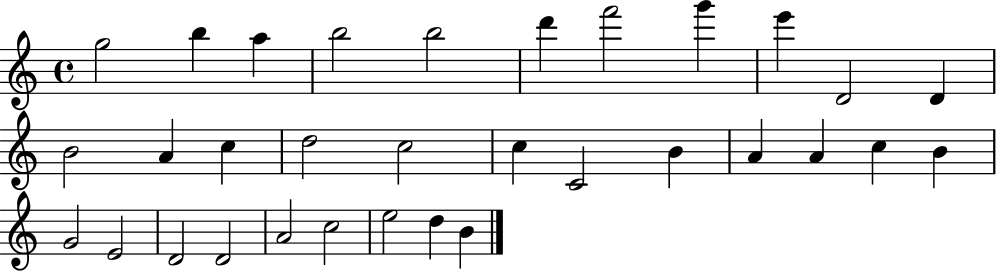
X:1
T:
M:C
L:1/8
K:C
g4 b2 a2 | b4 b4 | d'2 f'4 g'2 | e'2 D4 D2 |
B4 A2 c2 | d4 c4 | c2 C4 B2 | A2 A2 c2 B2 |
G4 E4 | D4 D4 | A4 c4 | e4 d2 B2 |]